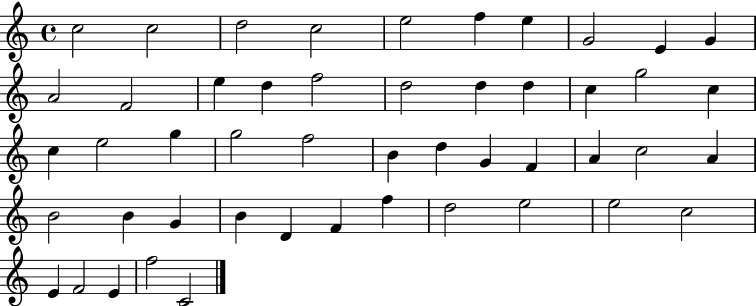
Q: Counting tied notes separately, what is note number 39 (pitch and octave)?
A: F4